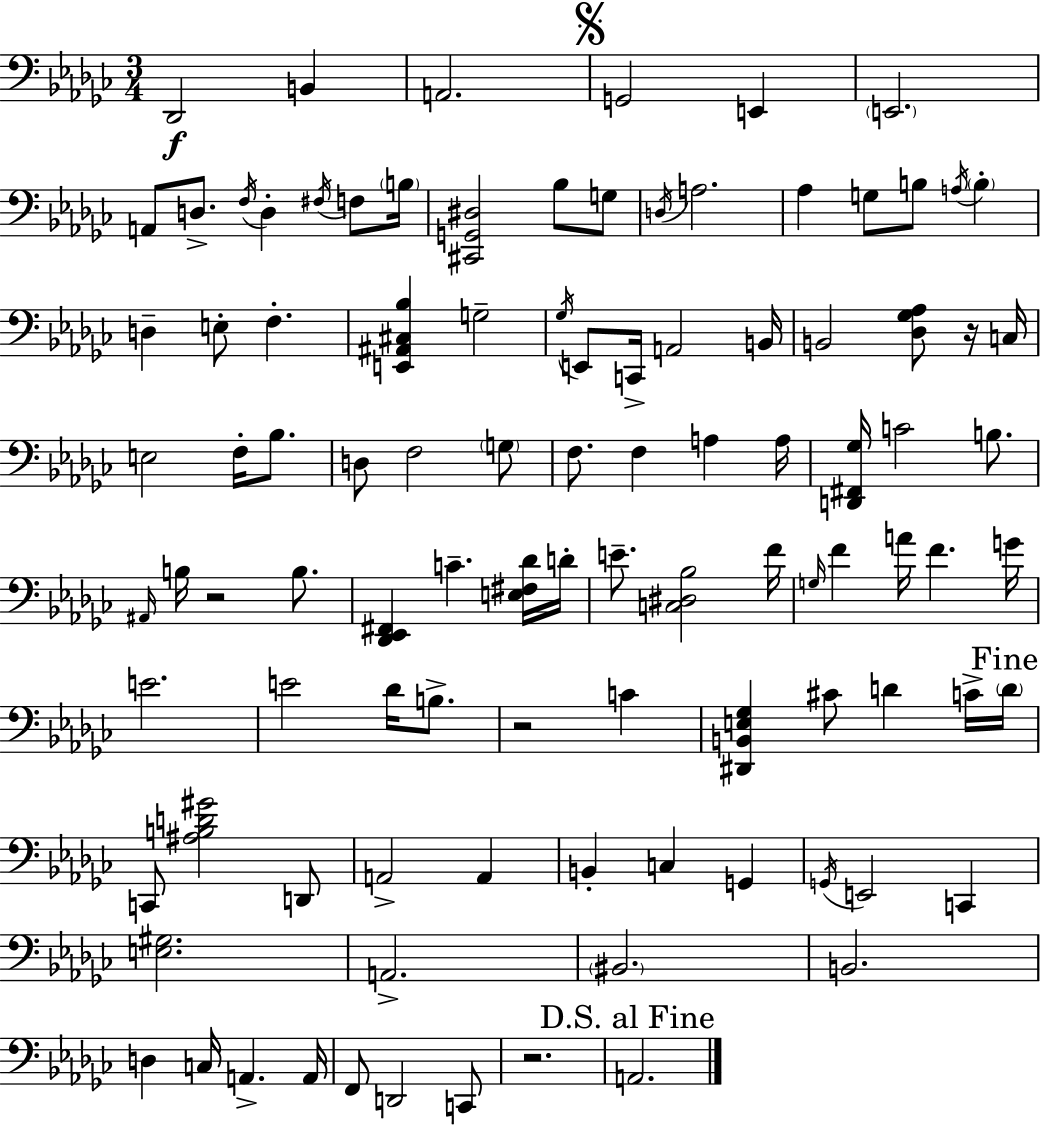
X:1
T:
M:3/4
L:1/8
K:Ebm clef=bass
!f!D,,4 =B,,2 | =A,,6 !segno!| =G,,4 =E,,2 | =E,,6 |
=A,, !accent!=D,3/2 {/F,/2} .=D,2 {/^F,/2} =F, =B,/2 | [^C,,=G,,^D,]4 B, =G, | {/=D,/2} =A,6 | A,2 =G, =B, {/=A,/2} .=B,2 |
!tenuto!=D,2 .=E, .F,3 | [=E,,^A,,^C,B,]2 !tenuto!=G,4 | {/G,/2} =E,, !accent!=C,,/2 =A,,4 =B,,/2 | =B,,4 [D,G,A,] z/2 =C,/2 |
=E,4 .F,/2 B,3/2 | =D, F,4 =G, | F,3/2 F,2 =A,2 =A,/2 | [=D,,^F,,G,]/2 =C4 =B,3/2 |
{^A,,/2} =B,/2 z4 =B,3/2 | [D,,E,,^F,,]2 !tenuto!=C3 [=E,^F,D]/2 .=D/2 | !tenuto!=E3/2 [=C,^D,B,]4 F/2 | {=G,/2} F2 =A/2 F3 =G/2 |
=E6 | =E4 D/2 !accent!=B,3/2 | z4 =C2 | [^D,,=B,,=E,G,]2 ^C =D2 !accent!=C/2 =D/2 "^Fine"|
=C,, [^A,=B,=D^G]4 =D,, | !accent!=A,,4 =A,,2 | .=B,,2 =C,2 =G,,2 | {/=G,,/2} =E,,4 =C,,2 |
[=E,^G,]6 | !accent!=A,,6 | ^B,,6 | =B,,6 |
=D,2 =C,/2 !accent!=A,,3 =A,,/2 | F,, =D,,4 =C,, | z6 | =A,,6 "^D.S. al Fine"|]